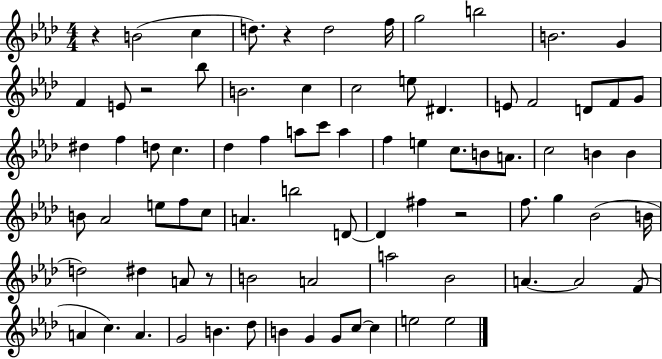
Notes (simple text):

R/q B4/h C5/q D5/e. R/q D5/h F5/s G5/h B5/h B4/h. G4/q F4/q E4/e R/h Bb5/e B4/h. C5/q C5/h E5/e D#4/q. E4/e F4/h D4/e F4/e G4/e D#5/q F5/q D5/e C5/q. Db5/q F5/q A5/e C6/e A5/q F5/q E5/q C5/e. B4/e A4/e. C5/h B4/q B4/q B4/e Ab4/h E5/e F5/e C5/e A4/q. B5/h D4/e D4/q F#5/q R/h F5/e. G5/q Bb4/h B4/s D5/h D#5/q A4/e R/e B4/h A4/h A5/h Bb4/h A4/q. A4/h F4/e A4/q C5/q. A4/q. G4/h B4/q. Db5/e B4/q G4/q G4/e C5/e C5/q E5/h E5/h